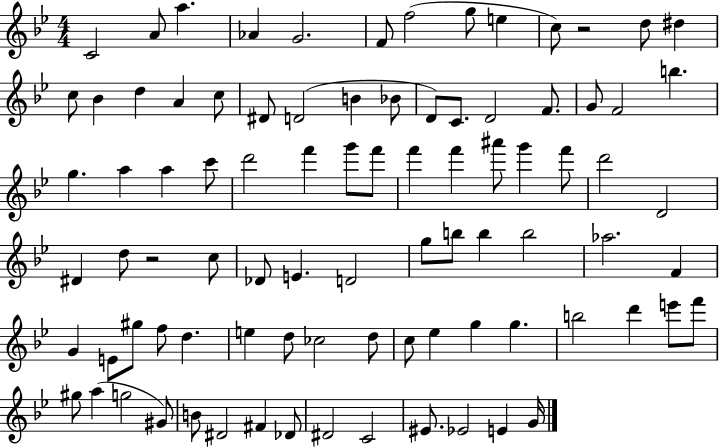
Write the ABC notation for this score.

X:1
T:
M:4/4
L:1/8
K:Bb
C4 A a3 | _A2 G6 | F (f4 g =e2 | c) z4 d ^d2 |
c B2 d2 A2 c | ^D (=D4 =B2 _B | D) C3/2 D4 F3/2 | G F4 =b3 |
g3 a2 a2 c' | d'4 f'2 g' f' | f'2 f'2 ^a' g'2 f' | d'4 D4 |
^D2 =d z4 c | _D =E3 =D4 | g =b =b2 =b4 | _a6 F2 |
G2 =E ^g f d3 | =e2 d _c4 d | c e2 g2 g3 | =b4 d'2 =e' f' |
^g (a2 =g4 ^G) | =B ^D4 ^F2 _D | ^D4 C4 | ^E3/2 _E4 =E2 G/2 |]